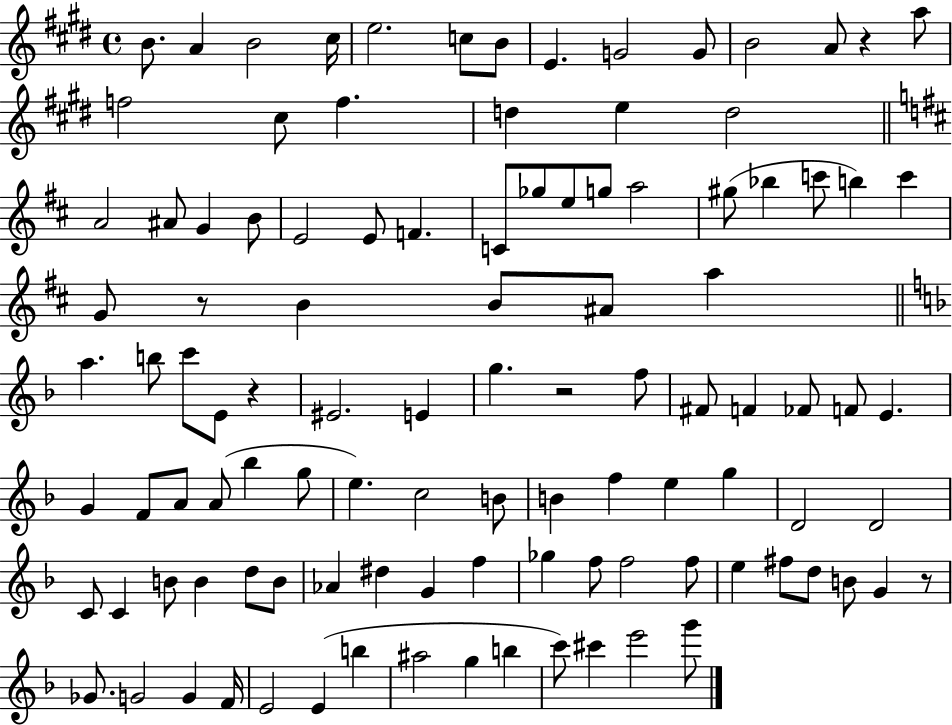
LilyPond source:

{
  \clef treble
  \time 4/4
  \defaultTimeSignature
  \key e \major
  b'8. a'4 b'2 cis''16 | e''2. c''8 b'8 | e'4. g'2 g'8 | b'2 a'8 r4 a''8 | \break f''2 cis''8 f''4. | d''4 e''4 d''2 | \bar "||" \break \key b \minor a'2 ais'8 g'4 b'8 | e'2 e'8 f'4. | c'8 ges''8 e''8 g''8 a''2 | gis''8( bes''4 c'''8 b''4) c'''4 | \break g'8 r8 b'4 b'8 ais'8 a''4 | \bar "||" \break \key f \major a''4. b''8 c'''8 e'8 r4 | eis'2. e'4 | g''4. r2 f''8 | fis'8 f'4 fes'8 f'8 e'4. | \break g'4 f'8 a'8 a'8( bes''4 g''8 | e''4.) c''2 b'8 | b'4 f''4 e''4 g''4 | d'2 d'2 | \break c'8 c'4 b'8 b'4 d''8 b'8 | aes'4 dis''4 g'4 f''4 | ges''4 f''8 f''2 f''8 | e''4 fis''8 d''8 b'8 g'4 r8 | \break ges'8. g'2 g'4 f'16 | e'2 e'4( b''4 | ais''2 g''4 b''4 | c'''8) cis'''4 e'''2 g'''8 | \break \bar "|."
}